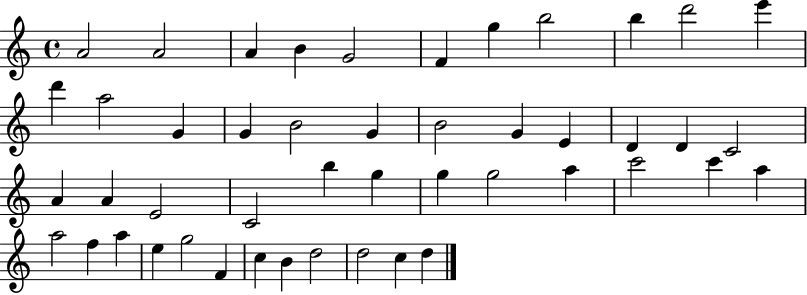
A4/h A4/h A4/q B4/q G4/h F4/q G5/q B5/h B5/q D6/h E6/q D6/q A5/h G4/q G4/q B4/h G4/q B4/h G4/q E4/q D4/q D4/q C4/h A4/q A4/q E4/h C4/h B5/q G5/q G5/q G5/h A5/q C6/h C6/q A5/q A5/h F5/q A5/q E5/q G5/h F4/q C5/q B4/q D5/h D5/h C5/q D5/q